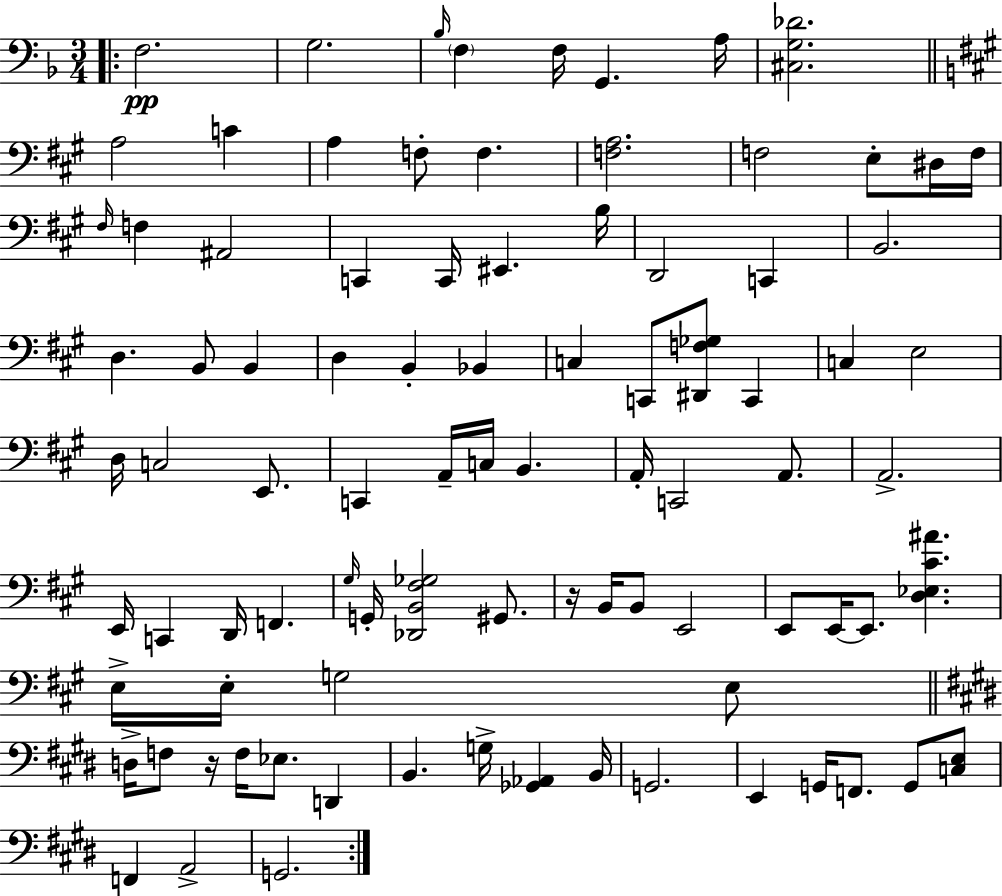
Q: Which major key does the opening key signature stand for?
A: F major